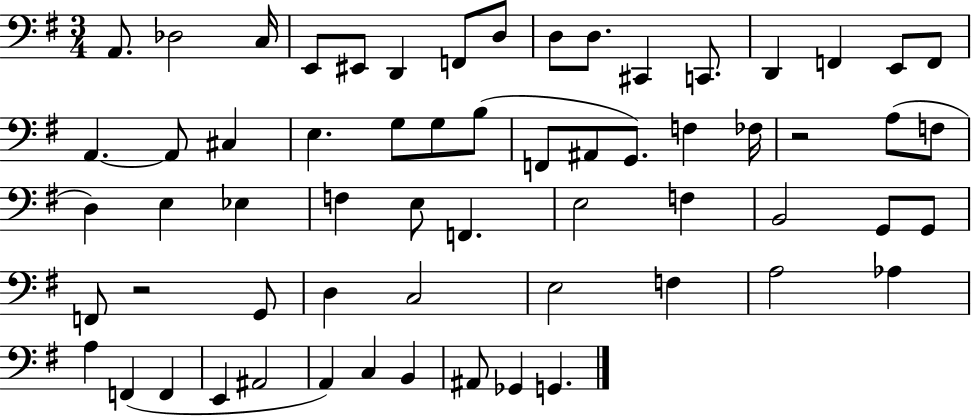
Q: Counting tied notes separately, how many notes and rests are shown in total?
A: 62